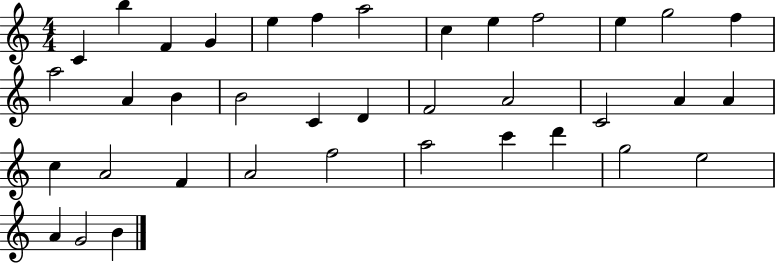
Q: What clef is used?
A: treble